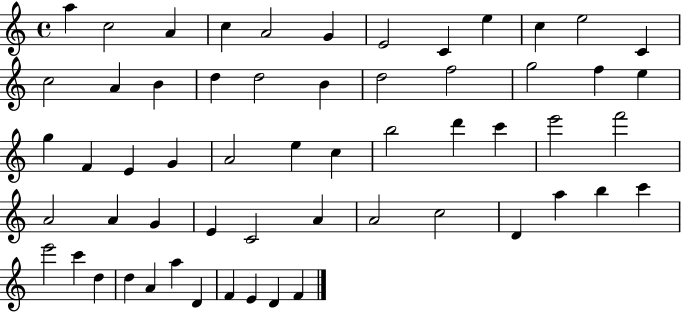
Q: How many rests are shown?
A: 0